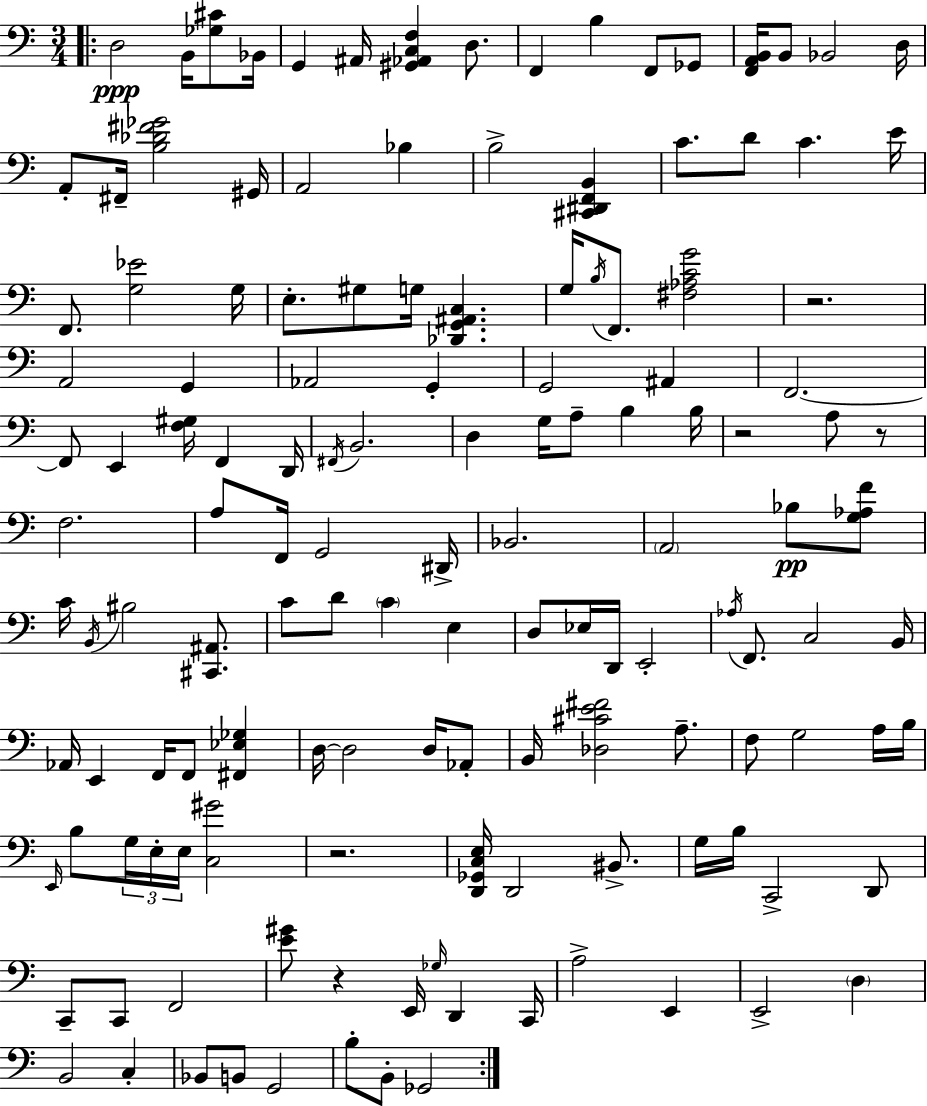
X:1
T:
M:3/4
L:1/8
K:Am clef=bass
|: !ppp!D,4 B,,/2 [_G,^C] _B,,/2 | G,,2 ^A,,/2 [^G,,_A,,C,F,]2 D,3/2 | F,,2 B,2 F,, _G,, | [F,,A,,B,,]/2 B,, _B,,4 D,/2 |
.A,, !tenuto!^F,,/2 [B,_D^F_G]4 ^G,,/2 | A,,4 _B,2 | !accent!B,4 [^C,,^D,,F,,B,,]2 | C3/2 D C3 E/2 |
F,,3/2 [G,_E]4 G,/2 | .E,3/2 ^G, =G,/2 [_D,,=G,,^A,,C,]3 | G,/2 {/B,/2} F,,3/2 [^F,_A,CG]4 | z6 |
A,,4 G,,2 | _A,,4 .G,,2 | G,,4 ^A,,2 | F,,6- |
F,, E,,2 [F,^G,]/2 F,,2 D,,/2 | {/^F,,/2} B,,6 | D,2 G,/2 !tenuto!A, B,2 B,/2 | z4 A, z |
F,6 | A, F,,/2 G,,4 !accent!^D,,/2 | _B,,6 | A,,4 !pp!_B, [G,_A,F] |
C/2 {/B,,/2} ^B,4 [^C,,^A,,]3/2 | C D C2 E,2 | D, _E,/2 D,,/2 .=E,,4 | {/_A,/2} F,,3/2 C,4 B,,/2 |
_A,,/2 E,,2 F,,/2 F,, [^F,,_E,_G,]2 | D,/2- D,4 D,/2 ._A,, | B,,/2 [_D,^CE^F]4 !tenuto!A,3/2 | F, G,4 A,/2 B,/2 |
{E,,/2} B, (3G,/2 .E,/2 E,/2 [C,^G]4 | z6 | [D,,_G,,C,E,]/2 D,,4 !accent!^B,,3/2 | G,/2 B,/2 !accent!C,,4 D,, |
!tenuto!C,, C,, F,,4 | [E^G] z2 E,,/2 {_G,/2} D,,2 C,,/2 | !accent!A,4 E,,2 | !accent!E,,4 D,2 |
B,,4 .C,2 | _B,, =B,, G,,4 | .B, .B,, _G,,4 :|